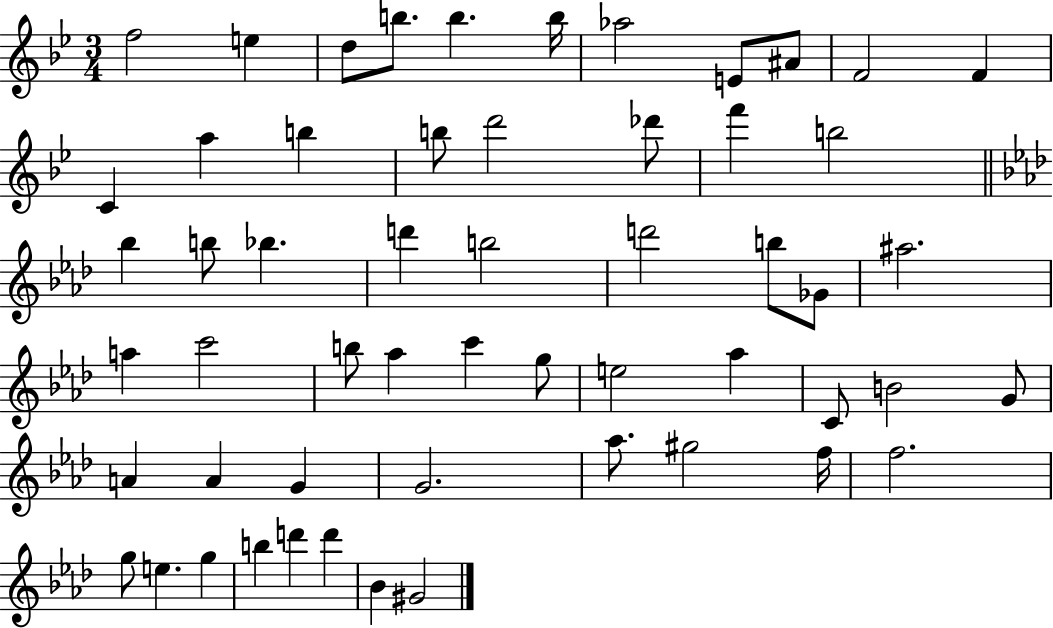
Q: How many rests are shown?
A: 0